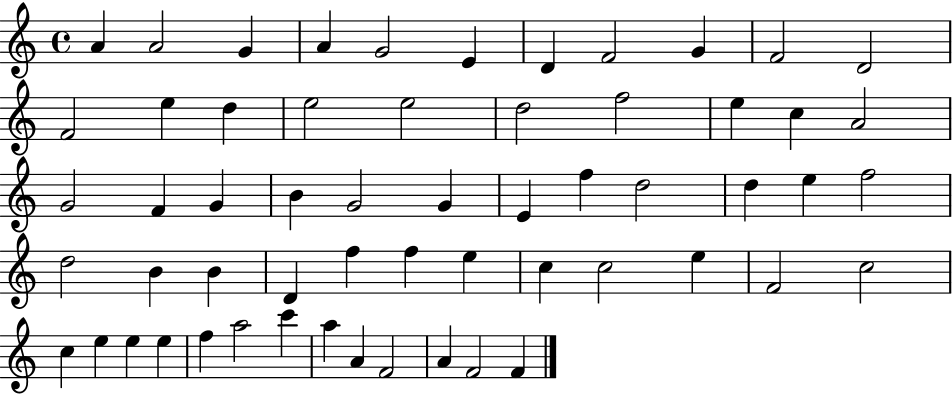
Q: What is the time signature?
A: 4/4